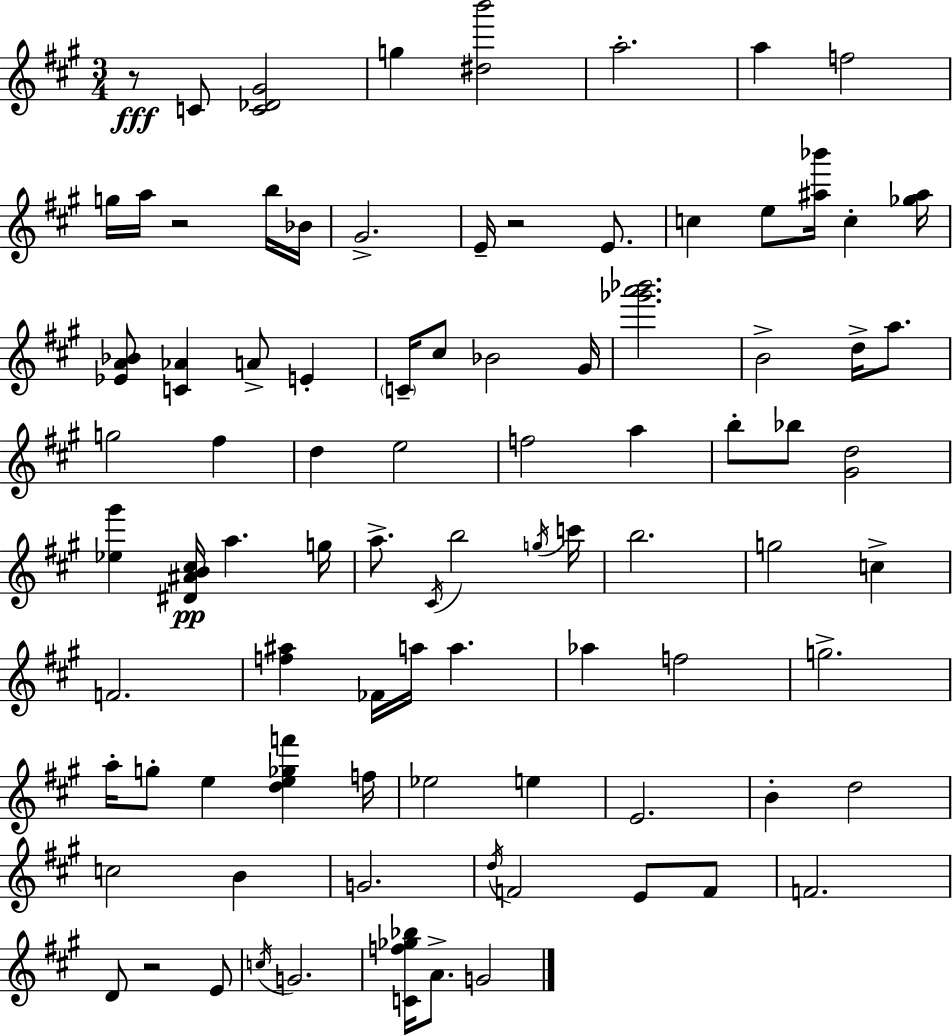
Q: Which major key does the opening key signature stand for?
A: A major